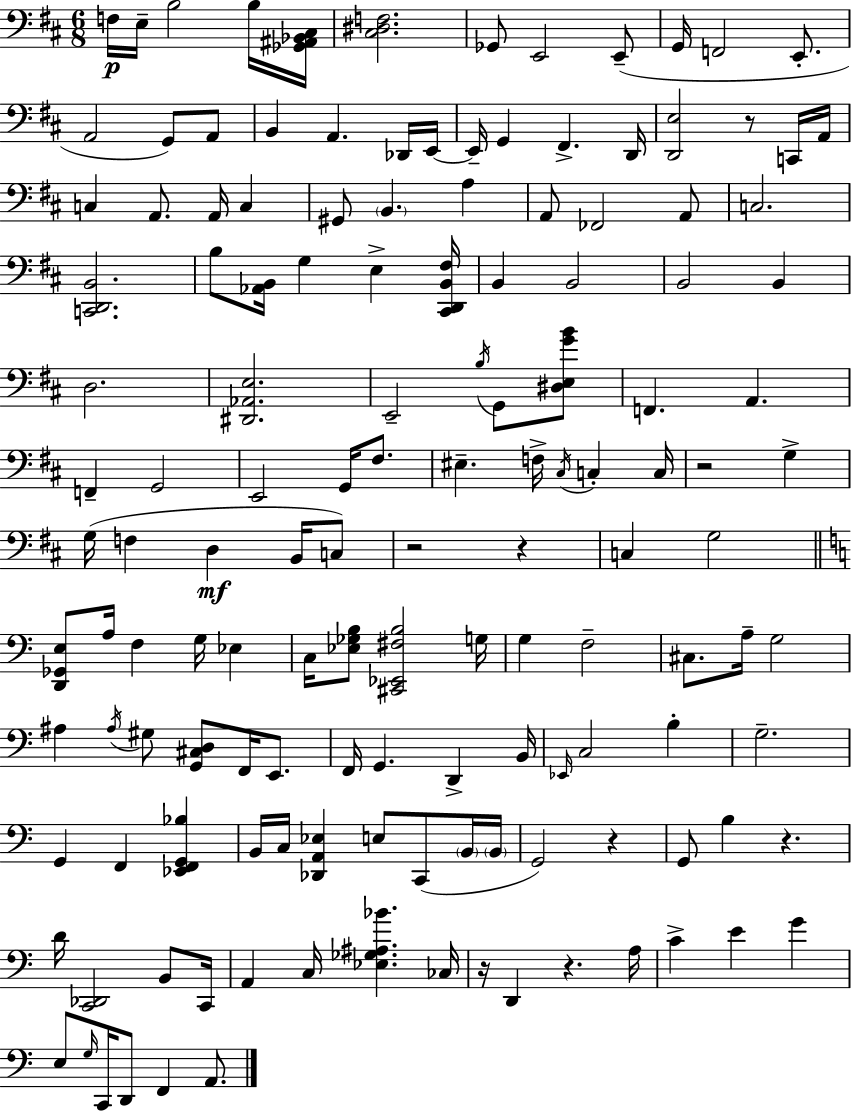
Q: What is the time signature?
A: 6/8